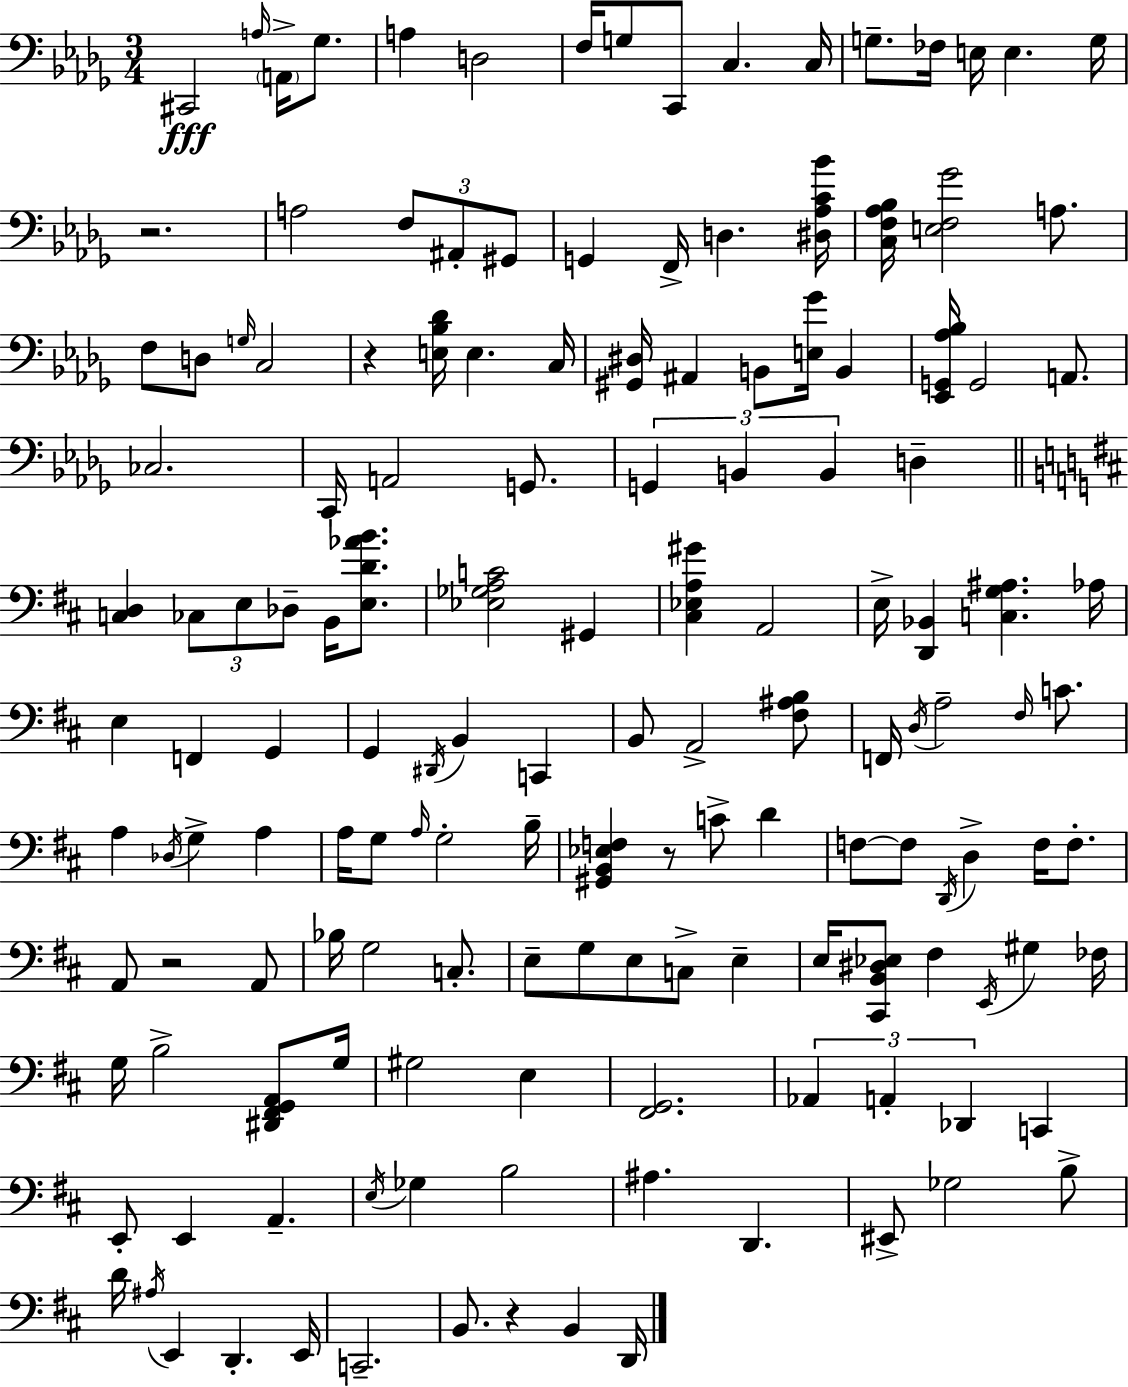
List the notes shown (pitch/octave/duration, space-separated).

C#2/h {A3/s} A2/s Gb3/e. A3/q D3/h F3/s G3/e C2/e C3/q. C3/s G3/e. Fb3/s E3/s E3/q. G3/s R/h. A3/h 3(F3/e A#2/e G#2/e) G2/q F2/s D3/q. [D#3,Ab3,C4,Bb4]/s [C3,F3,Ab3,Bb3]/s [E3,F3,Gb4]/h A3/e. F3/e D3/e {G3/s} C3/h R/q [E3,Bb3,Db4]/s E3/q. C3/s [G#2,D#3]/s A#2/q B2/e [E3,Gb4]/s B2/q [Eb2,G2,Ab3,Bb3]/s G2/h A2/e. Cb3/h. C2/s A2/h G2/e. 3(G2/q B2/q B2/q) D3/q [C3,D3]/q 3(Cb3/e E3/e Db3/e) B2/s [E3,D4,Ab4,B4]/e. [Eb3,Gb3,A3,C4]/h G#2/q [C#3,Eb3,A3,G#4]/q A2/h E3/s [D2,Bb2]/q [C3,G3,A#3]/q. Ab3/s E3/q F2/q G2/q G2/q {D#2/s} B2/q C2/q B2/e A2/h [F#3,A#3,B3]/e F2/s {D3/s} A3/h {F#3/s} C4/e. A3/q {Db3/s} G3/q A3/q A3/s G3/e {A3/s} G3/h B3/s [G#2,B2,Eb3,F3]/q R/e C4/e D4/q F3/e F3/e {D2/s} D3/q F3/s F3/e. A2/e R/h A2/e Bb3/s G3/h C3/e. E3/e G3/e E3/e C3/e E3/q E3/s [C#2,B2,D#3,Eb3]/e F#3/q {E2/s} G#3/q Fb3/s G3/s B3/h [D#2,F#2,G2,A2]/e G3/s G#3/h E3/q [F#2,G2]/h. 3(Ab2/q A2/q Db2/q) C2/q E2/e E2/q A2/q. {E3/s} Gb3/q B3/h A#3/q. D2/q. E#2/e Gb3/h B3/e D4/s {A#3/s} E2/q D2/q. E2/s C2/h. B2/e. R/q B2/q D2/s